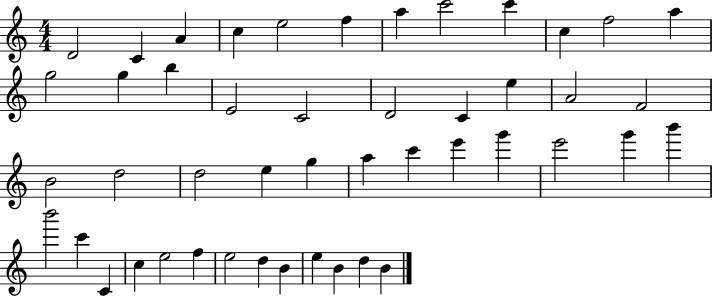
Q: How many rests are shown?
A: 0